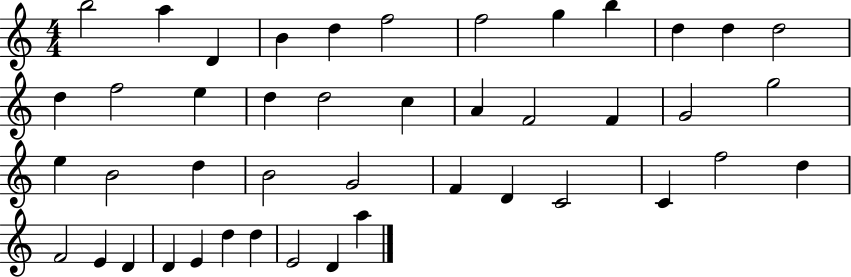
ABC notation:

X:1
T:
M:4/4
L:1/8
K:C
b4 a2 D2 | B2 d2 f4 | f4 g2 b2 | d2 d2 d4 |
d2 f4 e2 | d2 d4 c2 | A2 F4 F2 | G4 g4 |
e2 B4 d2 | B4 G4 | F2 D2 C4 | C2 f4 d2 |
F4 E2 D2 | D2 E2 d2 d2 | E4 D2 a2 |]